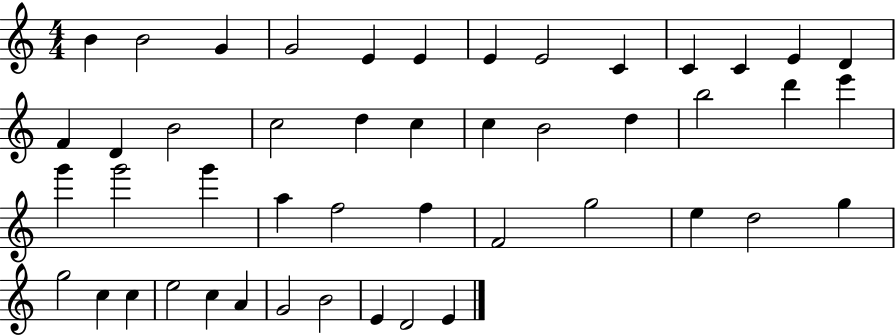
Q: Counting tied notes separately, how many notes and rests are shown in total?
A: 47